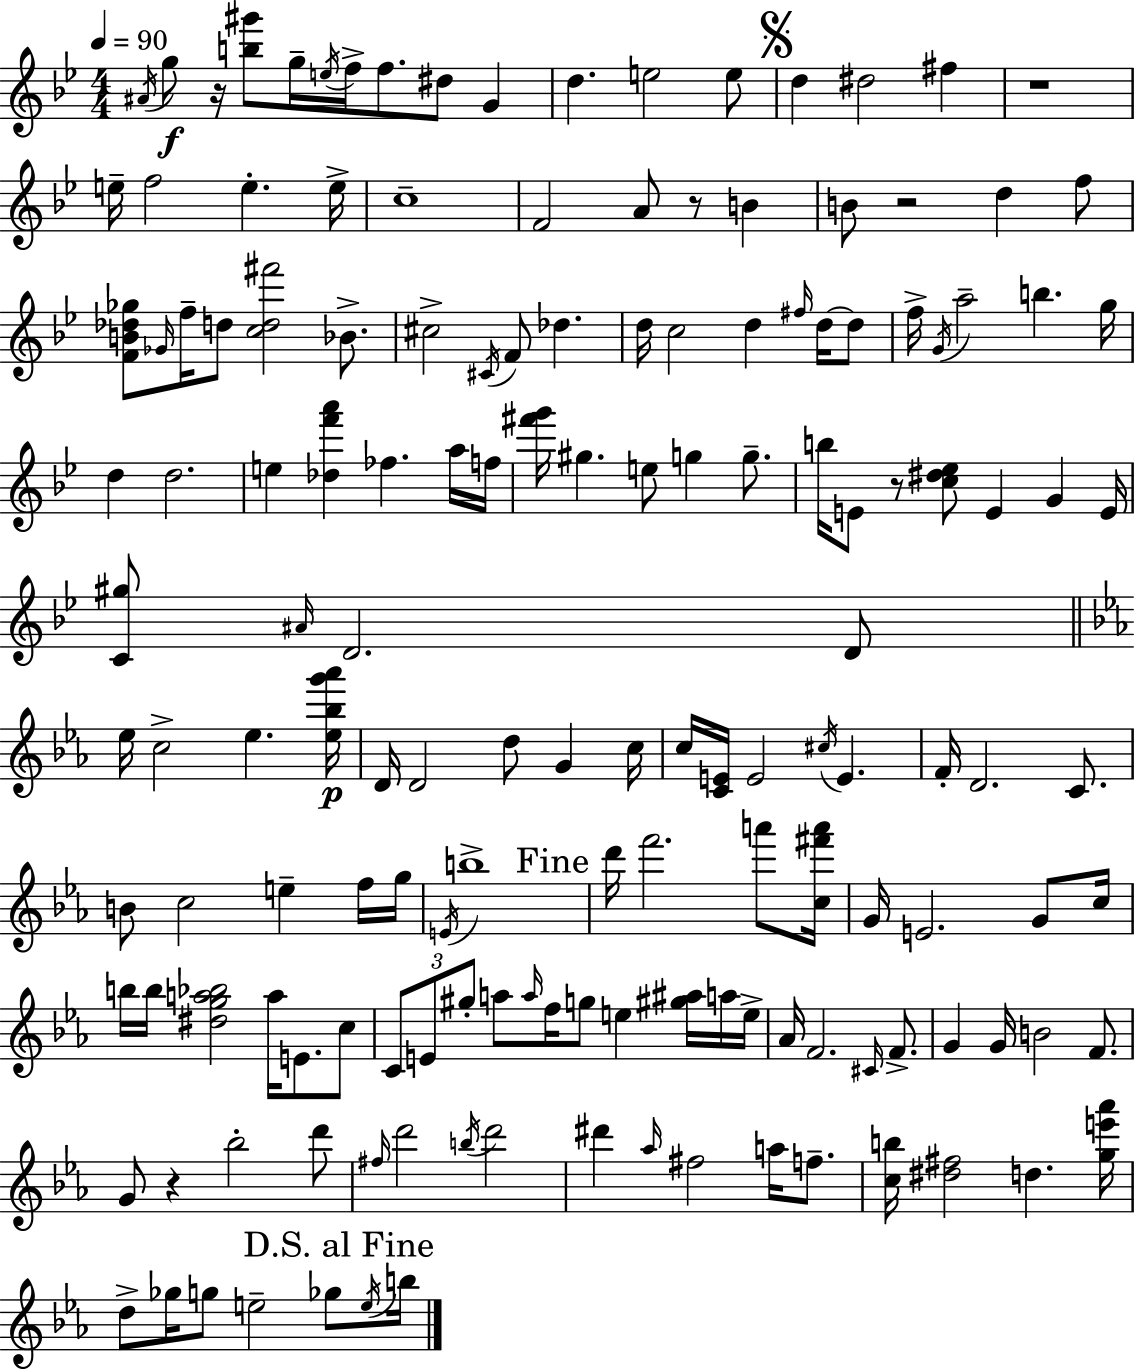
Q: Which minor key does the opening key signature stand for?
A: G minor